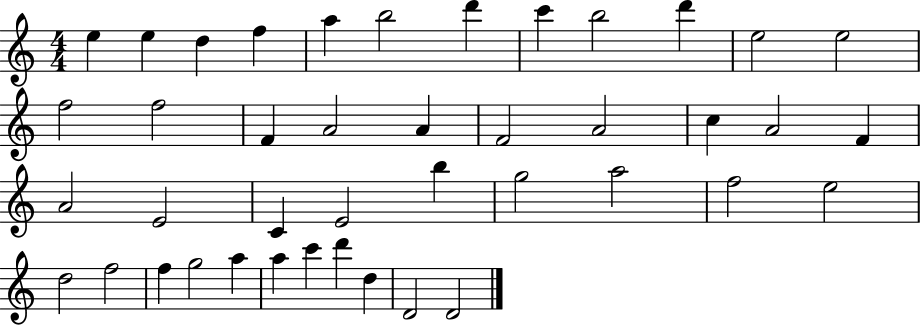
{
  \clef treble
  \numericTimeSignature
  \time 4/4
  \key c \major
  e''4 e''4 d''4 f''4 | a''4 b''2 d'''4 | c'''4 b''2 d'''4 | e''2 e''2 | \break f''2 f''2 | f'4 a'2 a'4 | f'2 a'2 | c''4 a'2 f'4 | \break a'2 e'2 | c'4 e'2 b''4 | g''2 a''2 | f''2 e''2 | \break d''2 f''2 | f''4 g''2 a''4 | a''4 c'''4 d'''4 d''4 | d'2 d'2 | \break \bar "|."
}